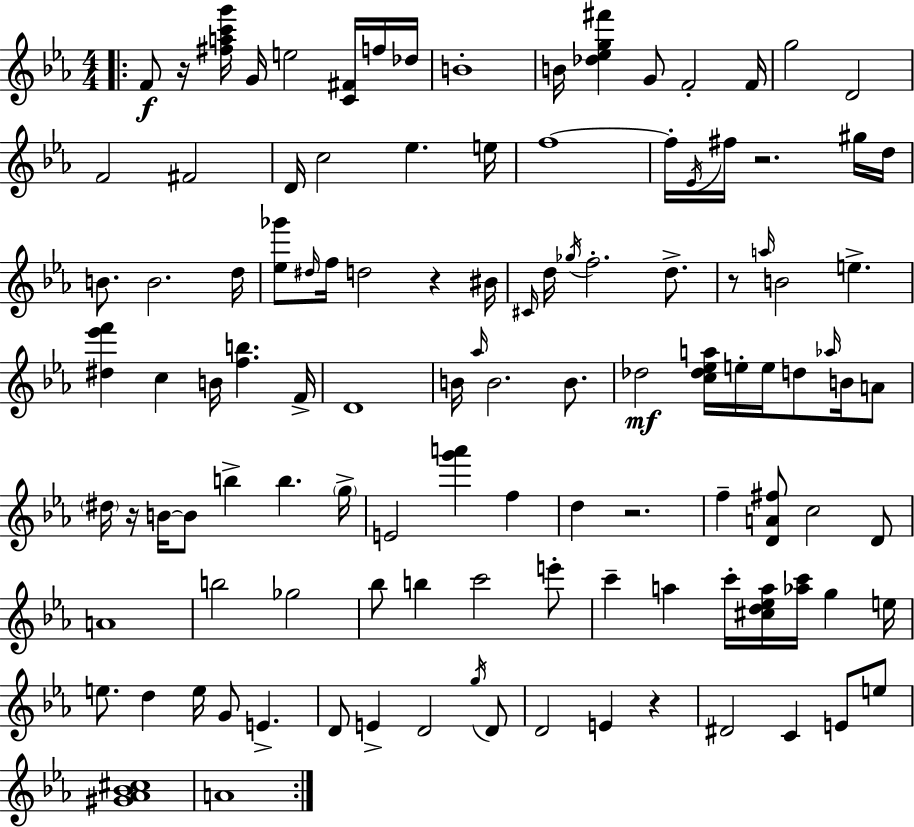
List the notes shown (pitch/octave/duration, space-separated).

F4/e R/s [F#5,A5,C6,G6]/s G4/s E5/h [C4,F#4]/s F5/s Db5/s B4/w B4/s [Db5,Eb5,G5,F#6]/q G4/e F4/h F4/s G5/h D4/h F4/h F#4/h D4/s C5/h Eb5/q. E5/s F5/w F5/s {Eb4/s} F#5/s R/h. G#5/s D5/s B4/e. B4/h. D5/s [Eb5,Gb6]/e {D#5/s} F5/s D5/h R/q B#4/s {C#4/s} D5/s {Gb5/s} F5/h. D5/e. R/e {A5/s} B4/h E5/q. [D#5,Eb6,F6]/q C5/q B4/s [F5,B5]/q. F4/s D4/w B4/s {Ab5/s} B4/h. B4/e. Db5/h [C5,Db5,Eb5,A5]/s E5/s E5/s D5/e {Ab5/s} B4/s A4/e D#5/s R/s B4/s B4/e B5/q B5/q. G5/s E4/h [G6,A6]/q F5/q D5/q R/h. F5/q [D4,A4,F#5]/e C5/h D4/e A4/w B5/h Gb5/h Bb5/e B5/q C6/h E6/e C6/q A5/q C6/s [C#5,D5,Eb5,A5]/s [Ab5,C6]/s G5/q E5/s E5/e. D5/q E5/s G4/e E4/q. D4/e E4/q D4/h {G5/s} D4/e D4/h E4/q R/q D#4/h C4/q E4/e E5/e [G#4,Ab4,Bb4,C#5]/w A4/w